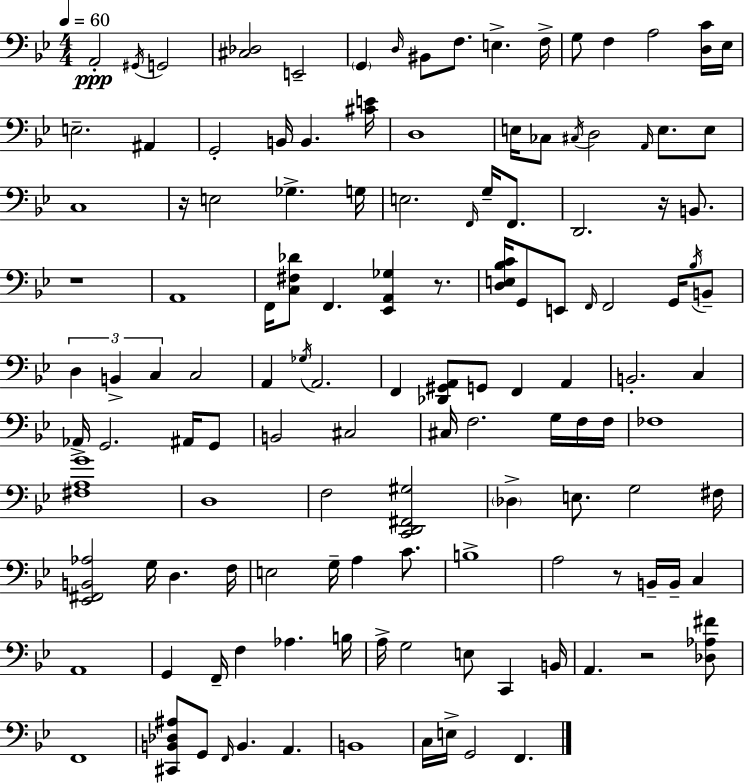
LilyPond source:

{
  \clef bass
  \numericTimeSignature
  \time 4/4
  \key g \minor
  \tempo 4 = 60
  a,2-.\ppp \acciaccatura { gis,16 } g,2 | <cis des>2 e,2-- | \parenthesize g,4 \grace { d16 } bis,8 f8. e4.-> f16-> | g8 f4 a2 <d c'>16 ees16 | \break e2.-- ais,4 | g,2-. b,16 b,4. <cis' e'>16 | d1 | e16 ces8 \acciaccatura { cis16 } d2 \grace { a,16 } e8. e8 | \break c1 | r16 e2 ges4.-> g16 | e2. \grace { f,16 } g16-- f,8. | d,2. r16 b,8. | \break r1 | a,1 | f,16 <c fis des'>8 f,4. <ees, a, ges>4 r8. | <d e bes c'>16 g,8 e,8 \grace { f,16 } f,2 g,16 \acciaccatura { bes16 } b,8-- | \break \tuplet 3/2 { d4 b,4-> c4 } c2 | a,4 \acciaccatura { ges16 } a,2. | f,4 <des, gis, a,>8 g,8 f,4 a,4 | b,2.-. c4 | \break aes,16-> g,2. ais,16 g,8 | b,2 cis2 | cis16 f2. g16 f16 f16 | fes1 | \break <fis a g'>1 | d1 | f2 <c, d, fis, gis>2 | \parenthesize des4-> e8. g2 fis16 | \break <ees, fis, b, aes>2 g16 d4. f16 | e2 g16-- a4 c'8. | b1-> | a2 r8 b,16-- b,16-- c4 | \break a,1 | g,4 f,16-- f4 aes4. b16 | a16-> g2 e8 c,4 b,16 | a,4. r2 <des aes fis'>8 | \break f,1 | <cis, b, des ais>8 g,8 \grace { f,16 } b,4. a,4. | b,1 | c16 e16-> g,2 f,4. | \break \bar "|."
}